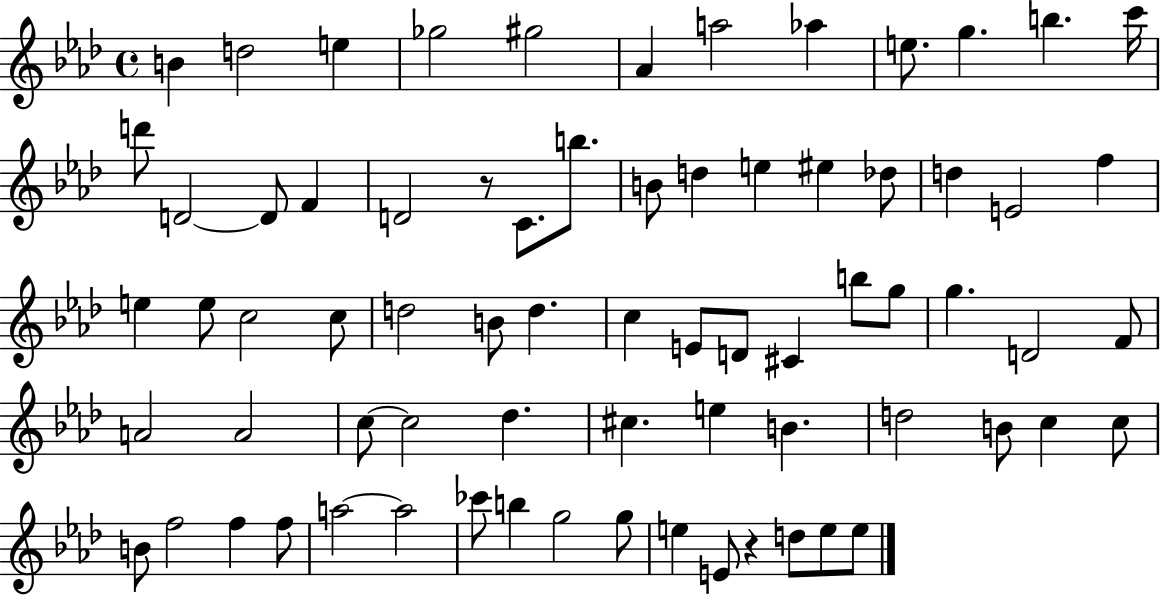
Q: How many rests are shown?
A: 2